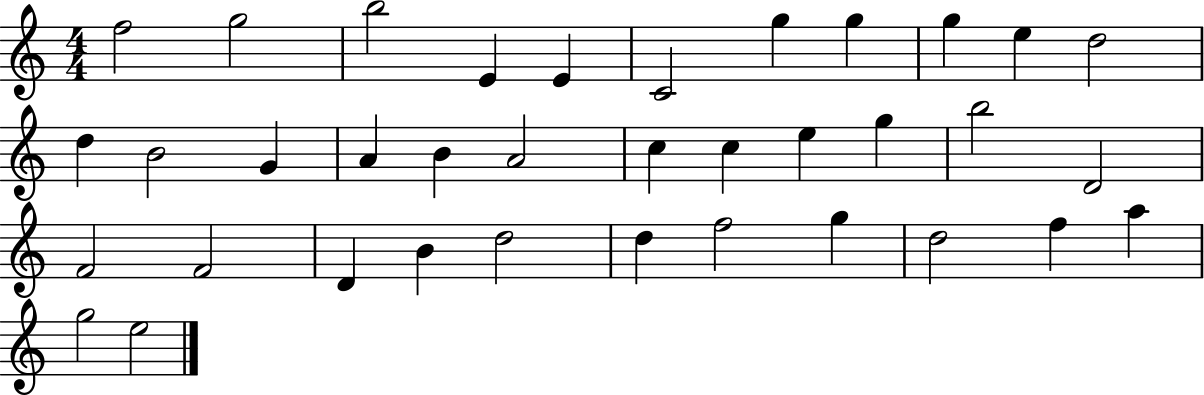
{
  \clef treble
  \numericTimeSignature
  \time 4/4
  \key c \major
  f''2 g''2 | b''2 e'4 e'4 | c'2 g''4 g''4 | g''4 e''4 d''2 | \break d''4 b'2 g'4 | a'4 b'4 a'2 | c''4 c''4 e''4 g''4 | b''2 d'2 | \break f'2 f'2 | d'4 b'4 d''2 | d''4 f''2 g''4 | d''2 f''4 a''4 | \break g''2 e''2 | \bar "|."
}